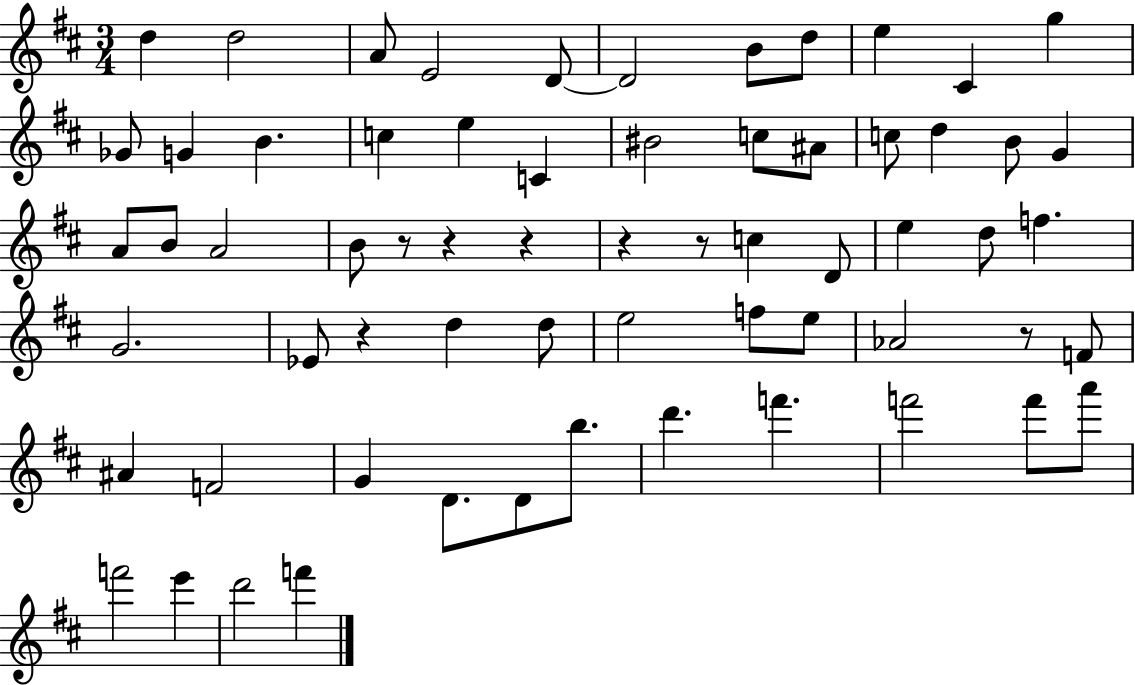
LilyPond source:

{
  \clef treble
  \numericTimeSignature
  \time 3/4
  \key d \major
  d''4 d''2 | a'8 e'2 d'8~ | d'2 b'8 d''8 | e''4 cis'4 g''4 | \break ges'8 g'4 b'4. | c''4 e''4 c'4 | bis'2 c''8 ais'8 | c''8 d''4 b'8 g'4 | \break a'8 b'8 a'2 | b'8 r8 r4 r4 | r4 r8 c''4 d'8 | e''4 d''8 f''4. | \break g'2. | ees'8 r4 d''4 d''8 | e''2 f''8 e''8 | aes'2 r8 f'8 | \break ais'4 f'2 | g'4 d'8. d'8 b''8. | d'''4. f'''4. | f'''2 f'''8 a'''8 | \break f'''2 e'''4 | d'''2 f'''4 | \bar "|."
}